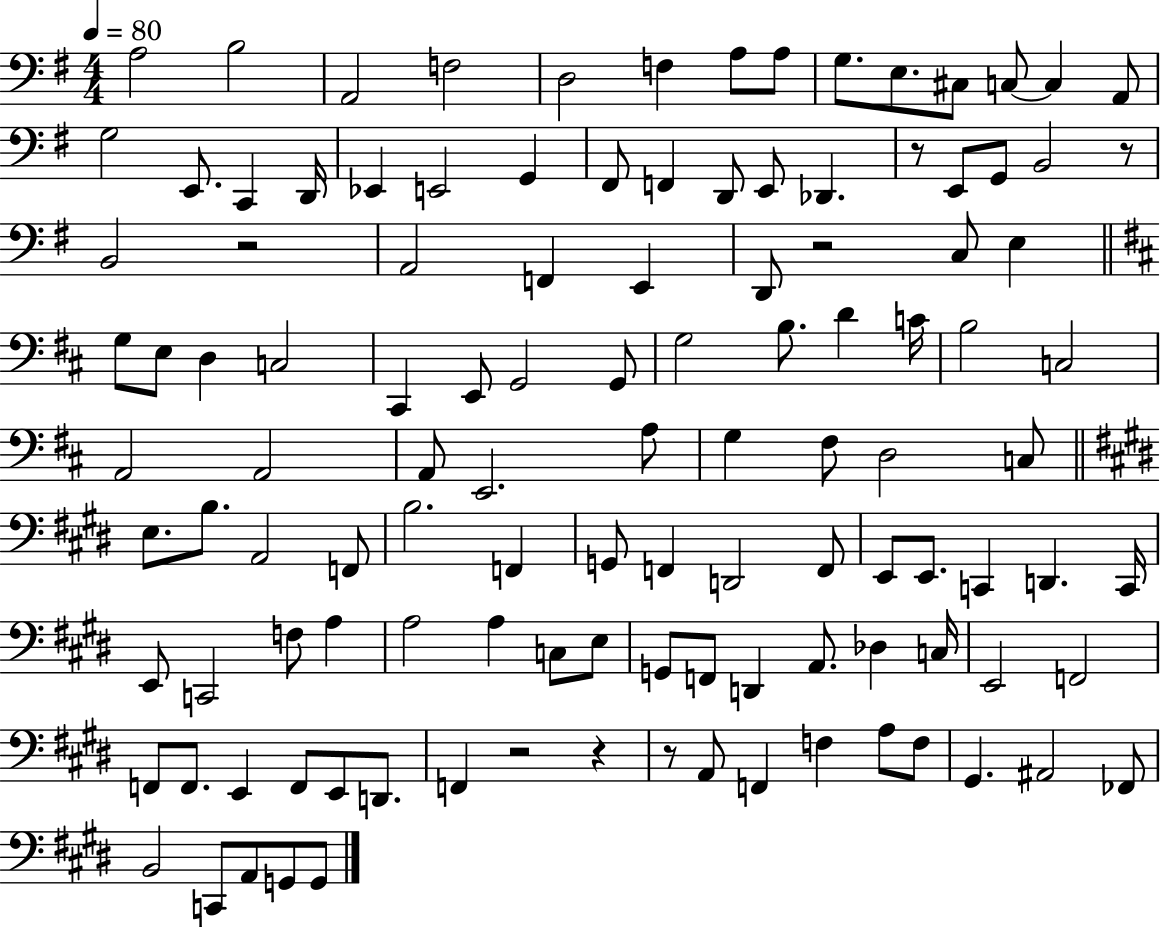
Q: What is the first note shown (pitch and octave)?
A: A3